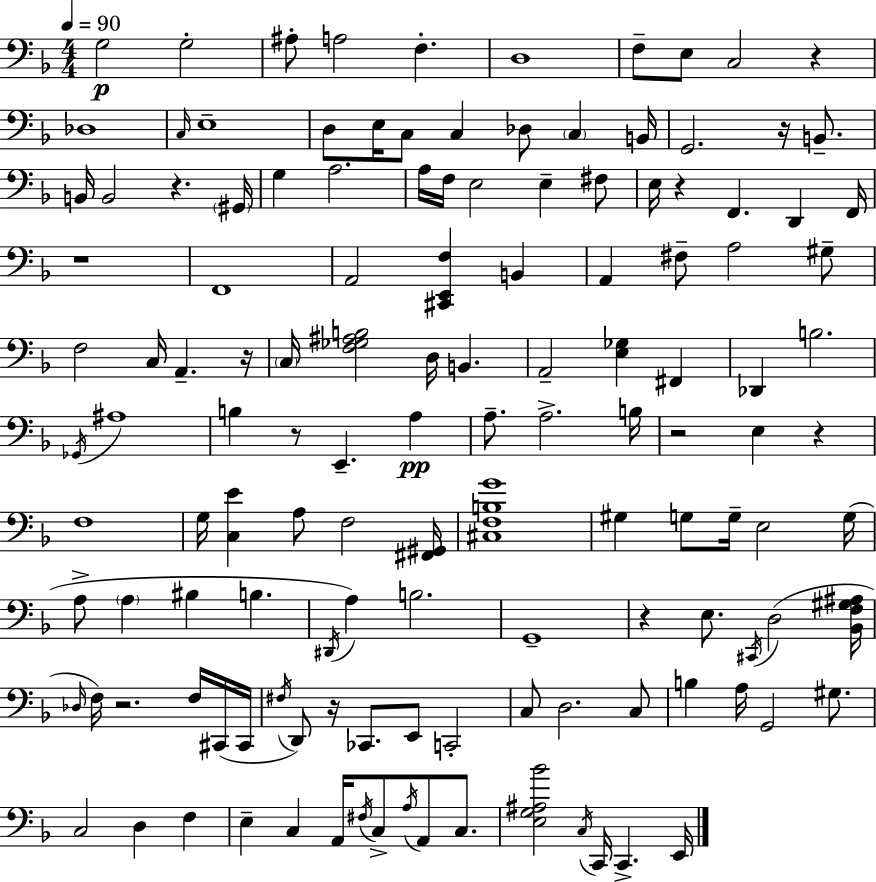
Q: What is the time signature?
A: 4/4